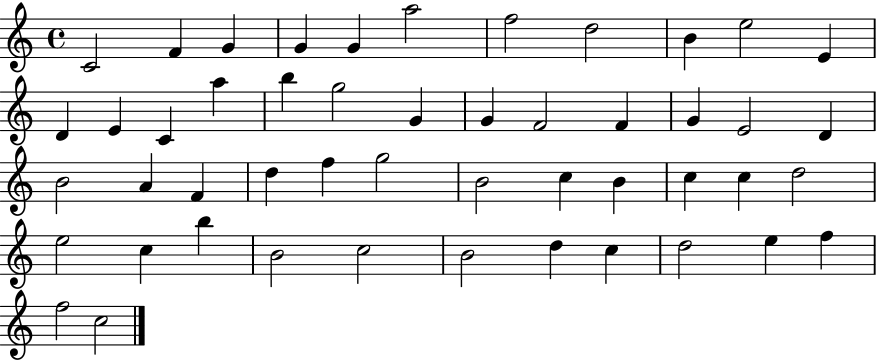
X:1
T:
M:C
L:1/8
K:C
C4 F2 G2 | G2 G2 a4 | f4 d4 | B2 e4 E2 |
D2 E2 C2 a2 | b2 g4 G2 | G2 F4 F2 | G2 E4 D2 |
B4 A2 F2 | d2 f2 g4 | B4 c2 B2 | c2 c2 d4 |
e4 c2 b2 | B4 c4 | B4 d2 c2 | d4 e2 f2 |
f4 c4 |]